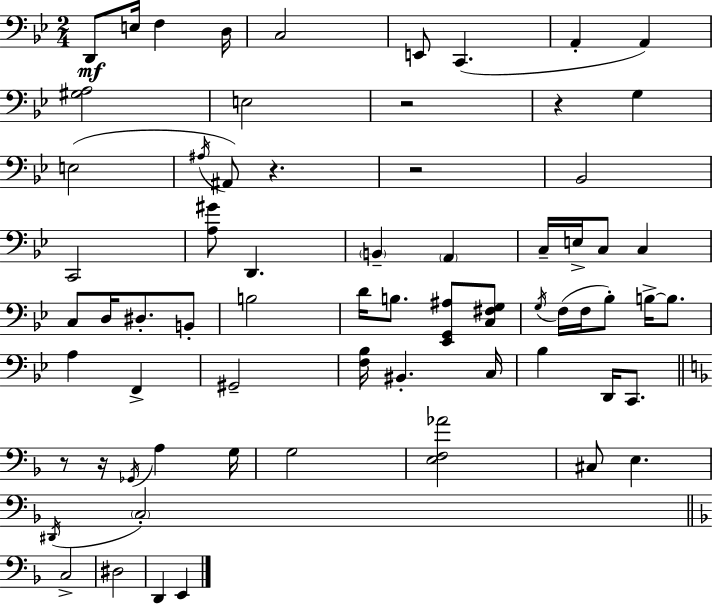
D2/e E3/s F3/q D3/s C3/h E2/e C2/q. A2/q A2/q [G#3,A3]/h E3/h R/h R/q G3/q E3/h {A#3/s} A#2/e R/q. R/h Bb2/h C2/h [A3,G#4]/e D2/q. B2/q A2/q C3/s E3/s C3/e C3/q C3/e D3/s D#3/e. B2/e B3/h D4/s B3/e. [Eb2,G2,A#3]/e [C3,F#3,G3]/e {G3/s} F3/s F3/s Bb3/e B3/s B3/e. A3/q F2/q G#2/h [F3,Bb3]/s B#2/q. C3/s Bb3/q D2/s C2/e. R/e R/s {Gb2/s} A3/q G3/s G3/h [E3,F3,Ab4]/h C#3/e E3/q. {D#2/s} C3/h C3/h D#3/h D2/q E2/q